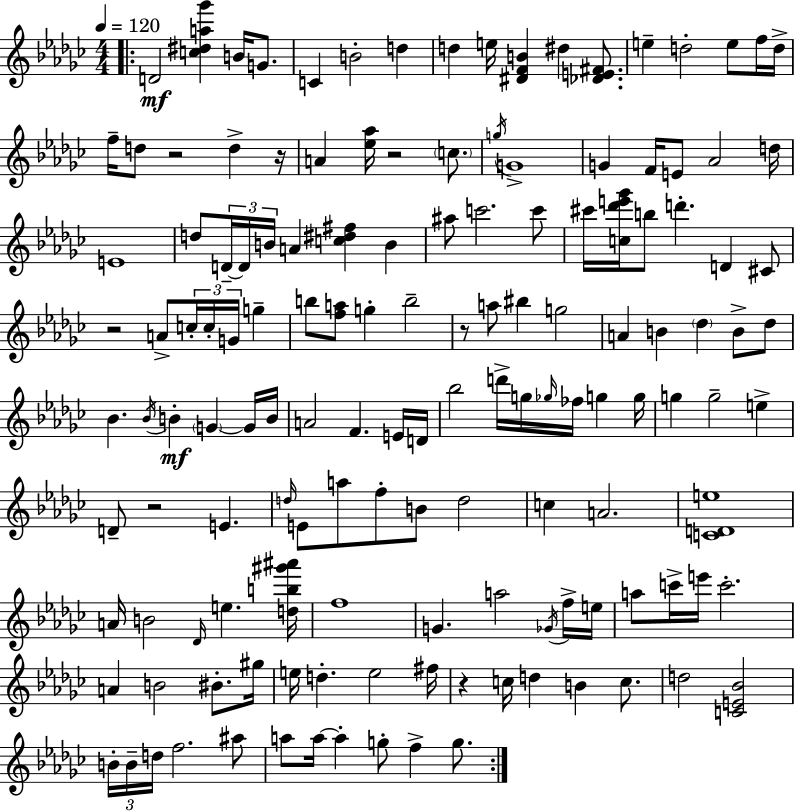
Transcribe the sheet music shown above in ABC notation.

X:1
T:
M:4/4
L:1/8
Q:1/4=120
K:Ebm
|: !mf!=D4 [=c^d=ag']2 =B/2 =G3/2 | =C2 .=B4 =d2 | =d2 =e/2 [^DF=B]2 ^d2 [_D=E^F]3/2 | !tenuto!=e2 .=d4 =e f/2 !accent!=d/2 |
!tenuto!f/2 =d z4 !accent!=d2 z/2 | =A2 [e_a]/2 z4 =c3/2 | {/=g/2} !accent!=G8 | =G2 F/2 =E A4 =d/2 |
=E8 | =d (3!tenuto!=D/2- =D/2 =B/2 =A2 [=c^d^f]2 =B2 | ^a =c'6 =c' | ^c'/2 [=cd'=e'g']/2 =b .=d'3 =D2 ^C |
z4 !accent!=A (3.=c/2 .=c/2 =G/2 !tenuto!=g2 | =b [f=a] .=g2 !tenuto!=b4 | z =a ^b2 =g4 | =A2 =B2 d2 !accent!=B d |
B3 {/B/2} !mf!.=B2 =G2- =G/2 =B/2 | =A4 F3 =E/2 =D/2 | b4 !accent!=d'/2 =g/2 {_g/2} _f/2 =g2 =g/2 | =g2 !tenuto!=g4 !accent!=e2 |
!tenuto!=D z4 =E3 | {=d/2} =E =a .f =B =d4 | =c2 =A6 | [=C=D=e]8 |
=A/2 =B4 {D/2} =e3 [=d=b^g'^a']/2 | f8 | =G3 =a4 {/_G/2} !accent!f/2 =e/2 | =a !accent!=c'/2 =e'/2 .=c'6 |
=A2 =B4 .^B3/2 ^g/2 | =e/2 .=d3 =e4 ^f/2 | z2 =c/2 =d2 =B2 =c3/2 | =d4 [=C=EB]4 |
(3.=B/2 !tenuto!=B/2 =d/2 f6 ^a | =a =a/2- .=a2 .=g !accent!f2 =g3/2 :|